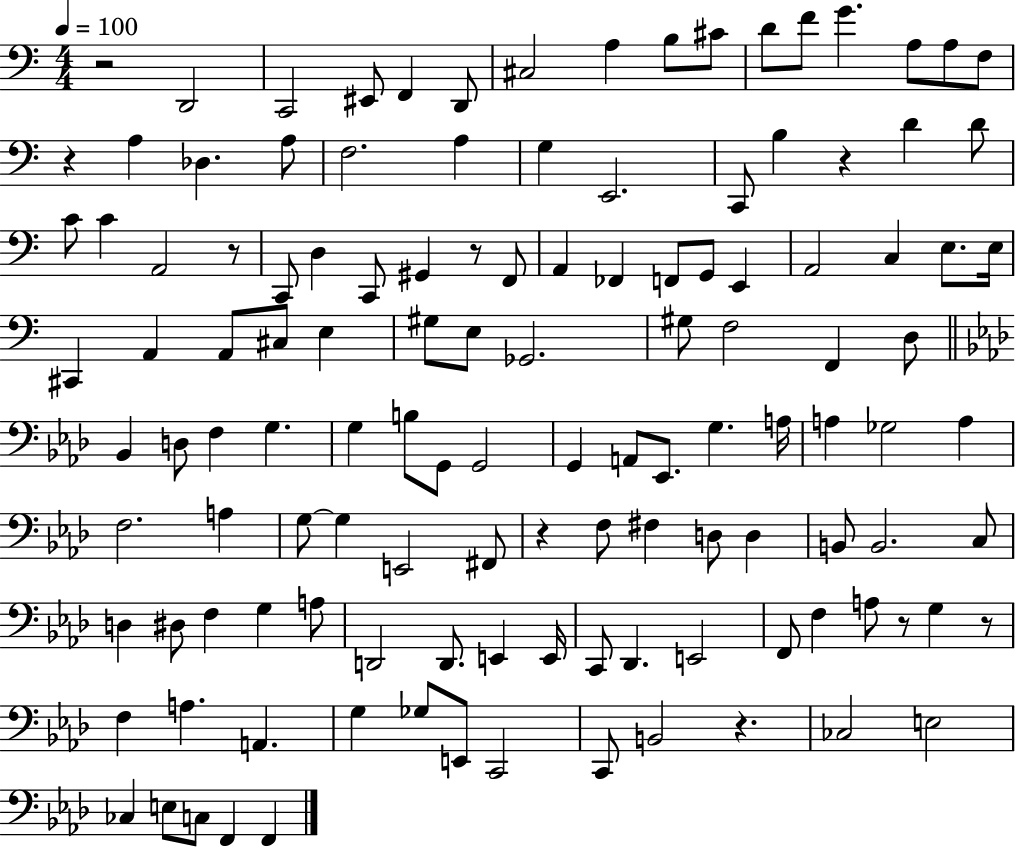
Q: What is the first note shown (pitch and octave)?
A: D2